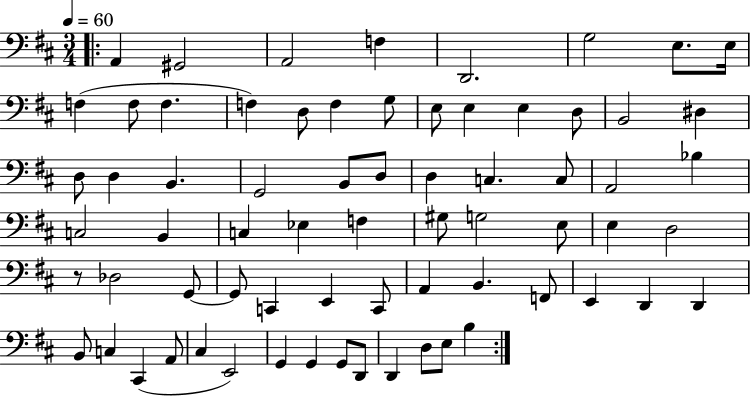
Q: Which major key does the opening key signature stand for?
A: D major